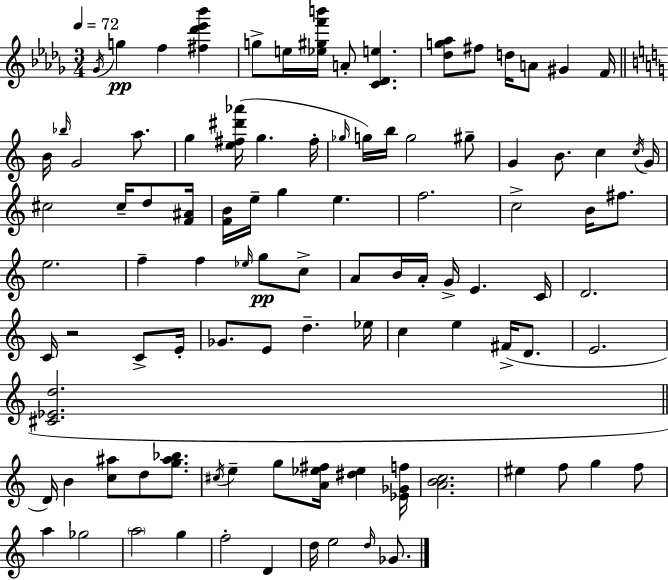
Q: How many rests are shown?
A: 1